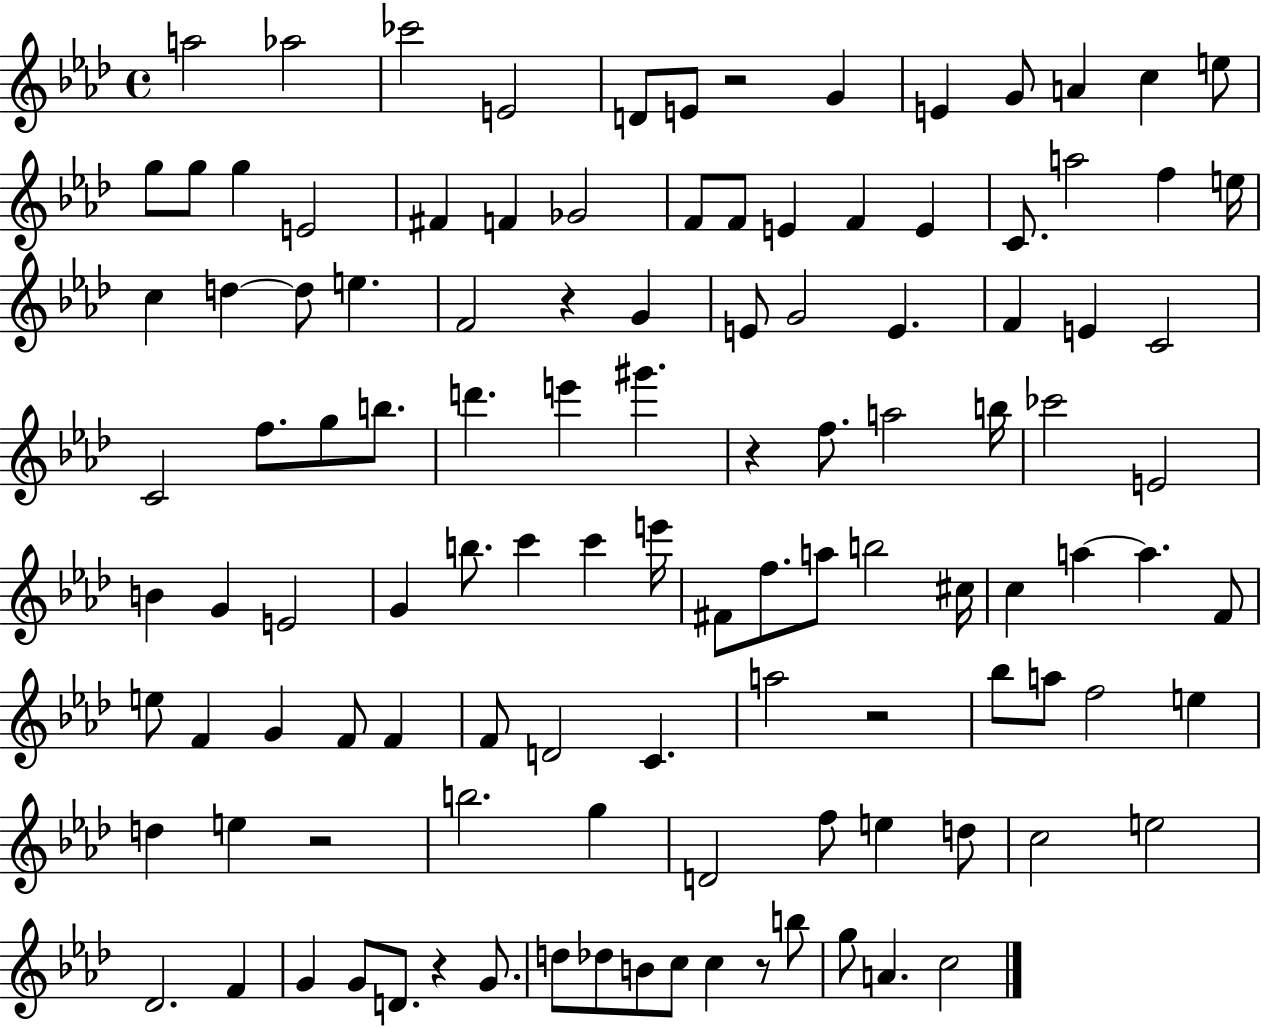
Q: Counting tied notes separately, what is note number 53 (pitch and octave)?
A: B4